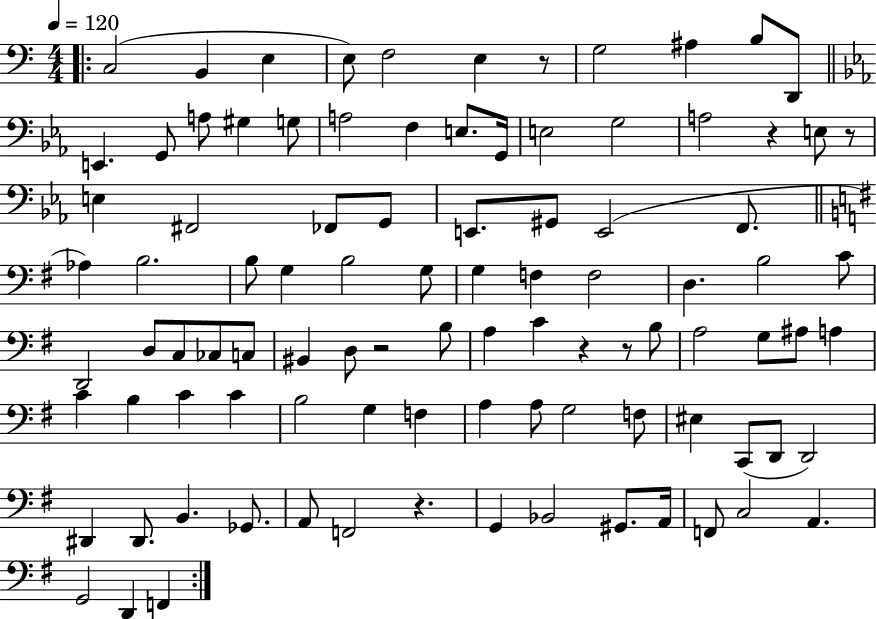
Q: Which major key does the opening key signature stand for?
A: C major